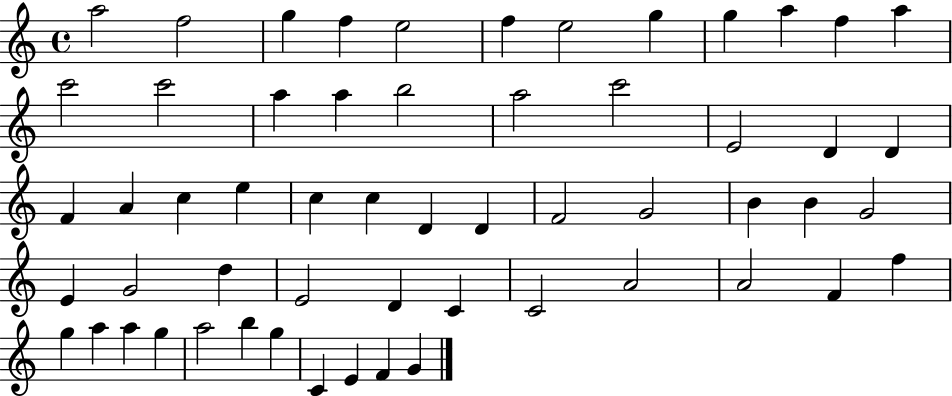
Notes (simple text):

A5/h F5/h G5/q F5/q E5/h F5/q E5/h G5/q G5/q A5/q F5/q A5/q C6/h C6/h A5/q A5/q B5/h A5/h C6/h E4/h D4/q D4/q F4/q A4/q C5/q E5/q C5/q C5/q D4/q D4/q F4/h G4/h B4/q B4/q G4/h E4/q G4/h D5/q E4/h D4/q C4/q C4/h A4/h A4/h F4/q F5/q G5/q A5/q A5/q G5/q A5/h B5/q G5/q C4/q E4/q F4/q G4/q